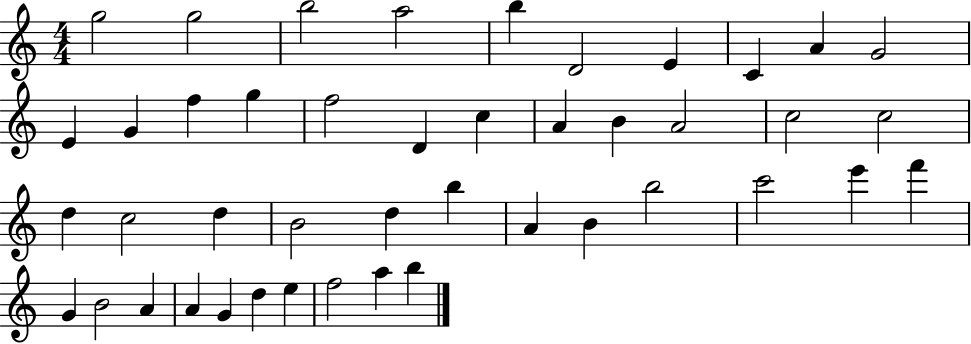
G5/h G5/h B5/h A5/h B5/q D4/h E4/q C4/q A4/q G4/h E4/q G4/q F5/q G5/q F5/h D4/q C5/q A4/q B4/q A4/h C5/h C5/h D5/q C5/h D5/q B4/h D5/q B5/q A4/q B4/q B5/h C6/h E6/q F6/q G4/q B4/h A4/q A4/q G4/q D5/q E5/q F5/h A5/q B5/q